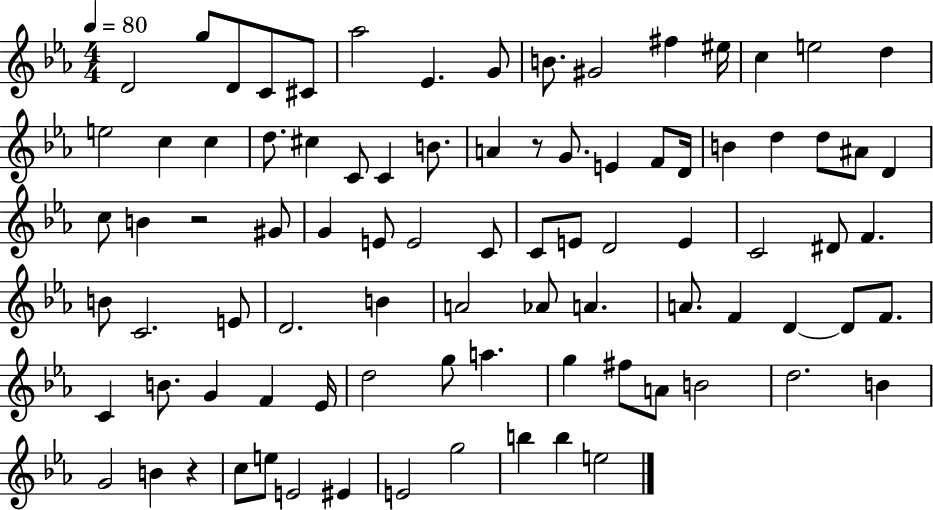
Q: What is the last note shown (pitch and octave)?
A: E5